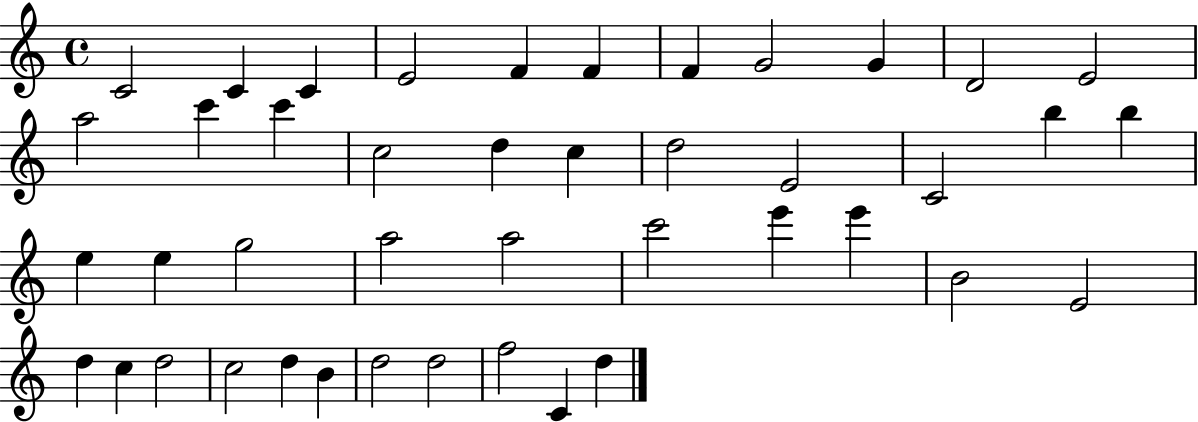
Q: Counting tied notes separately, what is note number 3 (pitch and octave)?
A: C4